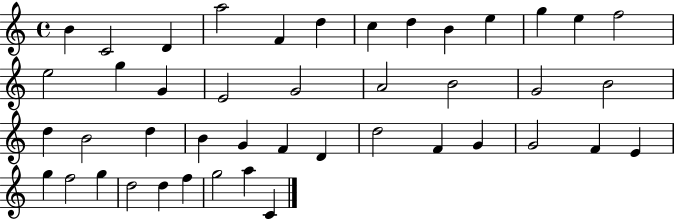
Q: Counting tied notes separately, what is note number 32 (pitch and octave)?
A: G4